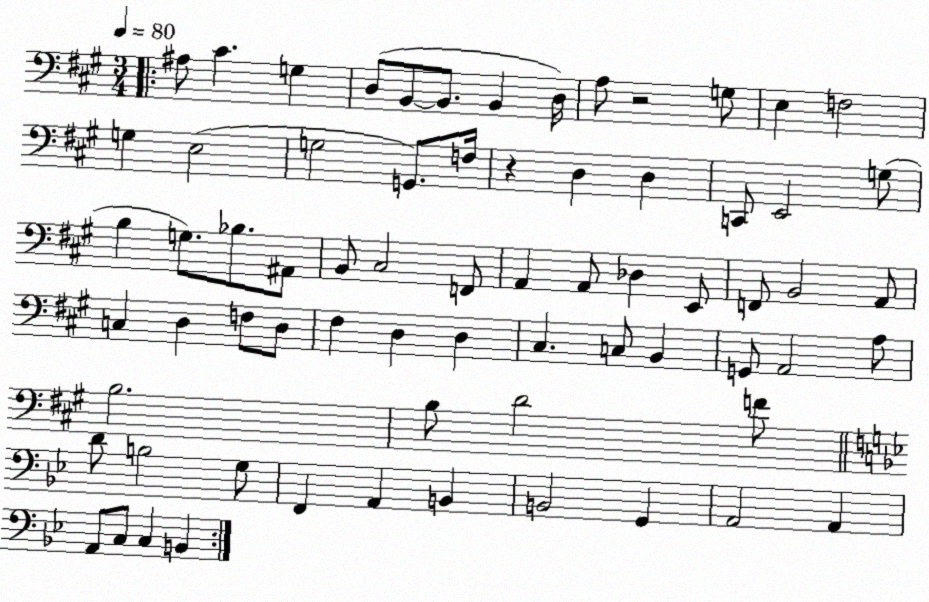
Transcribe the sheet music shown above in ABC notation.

X:1
T:
M:3/4
L:1/8
Q:1/4=80
K:A clef=bass
|: ^A, C3 =G,2 | (D, B,,- B,,3/2 B,,2 D,/2) | A, z4 =G, | E,2 =F,4 |
=G,2 (E,4 | =G,4 =G,,3/2) =F,/2 | z2 D,2 D,2 | =C,, E,,4 (=G, |
B,2 =G,3/2) _B,3/2 ^A,, | B,, C,4 =F,, | A,,2 A,, _D,2 E,, | =F,, B,,4 A,, |
=C,2 D,2 =F, D, | F,2 D,2 D,2 | C,3 =C, B,,2 | =G,, A,,4 A, |
B,6 | B, D4 =F ||
K:Bb clef=bass
D =B,4 G, | F,,2 A,,2 =B,,2 | =B,,4 G,,2 | A,,4 A,,2 |
A,, C, C,2 =B,,2 :|